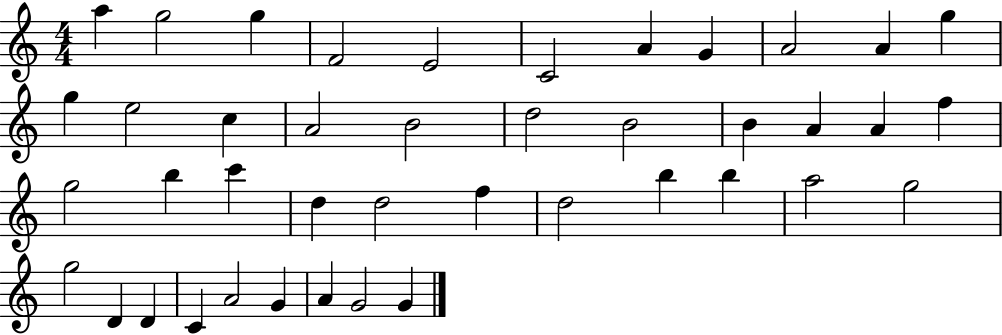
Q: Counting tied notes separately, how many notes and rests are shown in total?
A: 42